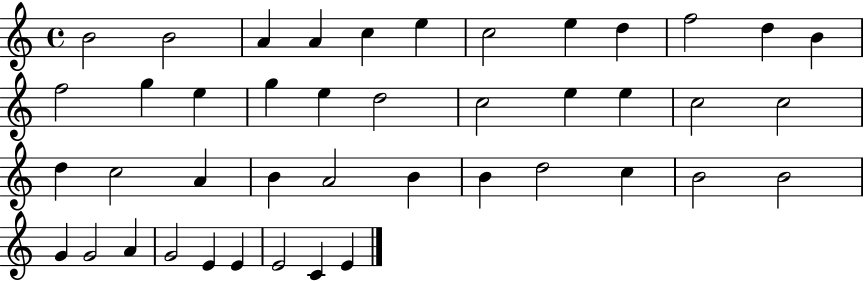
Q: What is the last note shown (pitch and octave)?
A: E4